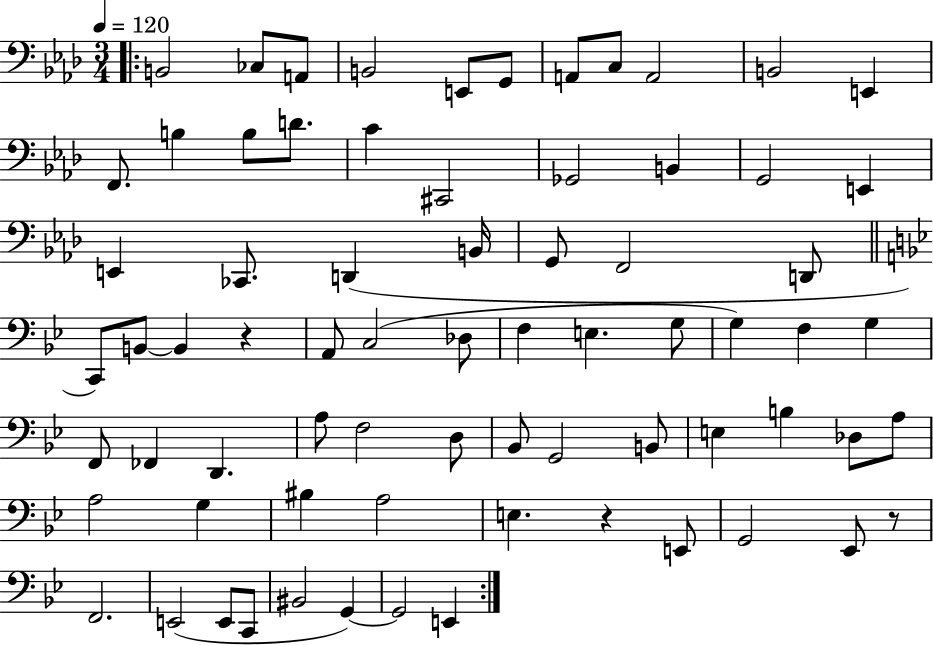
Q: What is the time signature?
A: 3/4